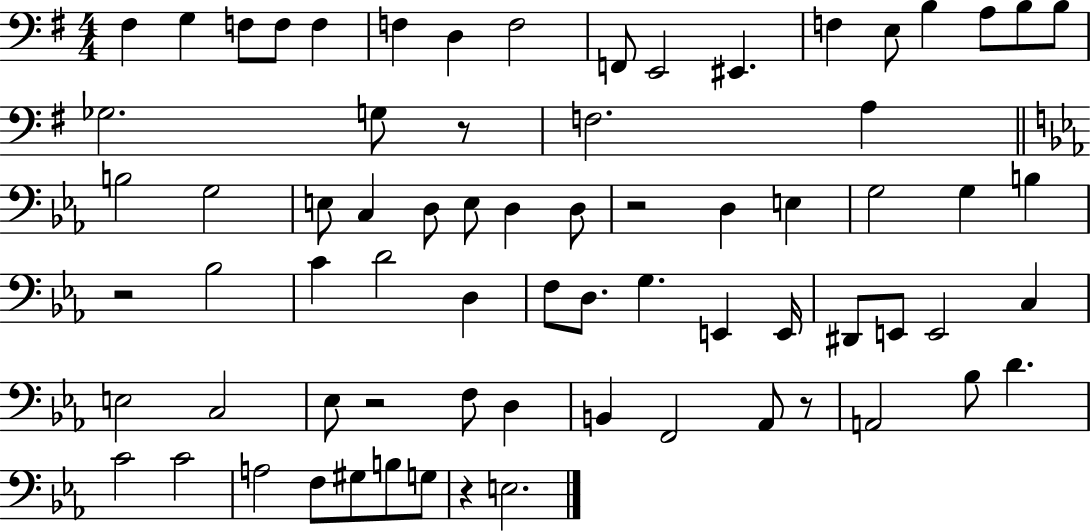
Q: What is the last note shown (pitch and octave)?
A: E3